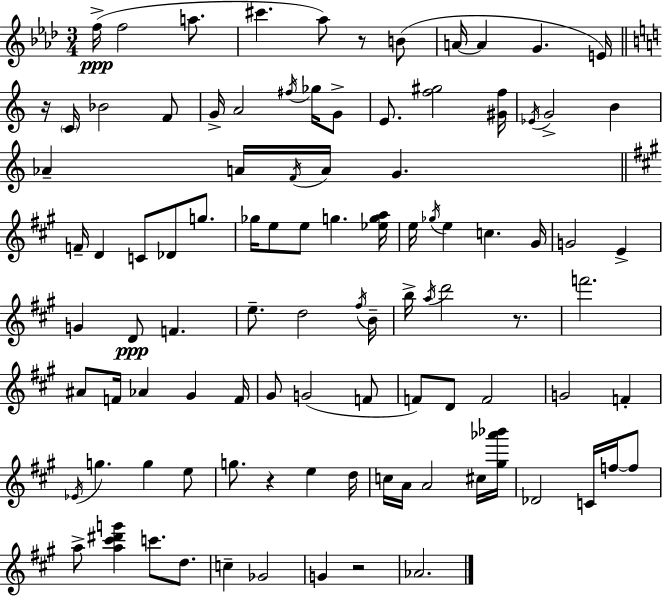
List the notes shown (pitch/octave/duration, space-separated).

F5/s F5/h A5/e. C#6/q. Ab5/e R/e B4/e A4/s A4/q G4/q. E4/s R/s C4/s Bb4/h F4/e G4/s A4/h {F#5/s} Gb5/s G4/e E4/e. [F5,G#5]/h [G#4,F5]/s {Eb4/s} G4/h B4/q Ab4/q A4/s {F4/s} A4/s G4/q. F4/s D4/q C4/e Db4/e G5/e. Gb5/s E5/e E5/e G5/q. [Eb5,G5,A5]/s E5/s {Gb5/s} E5/q C5/q. G#4/s G4/h E4/q G4/q D4/e F4/q. E5/e. D5/h {F#5/s} B4/s B5/s {A5/s} D6/h R/e. F6/h. A#4/e F4/s Ab4/q G#4/q F4/s G#4/e G4/h F4/e F4/e D4/e F4/h G4/h F4/q {Eb4/s} G5/q. G5/q E5/e G5/e. R/q E5/q D5/s C5/s A4/s A4/h C#5/s [G#5,Ab6,Bb6]/s Db4/h C4/s F5/s F5/e A5/e [A5,C#6,D#6,G6]/q C6/e. D5/e. C5/q Gb4/h G4/q R/h Ab4/h.